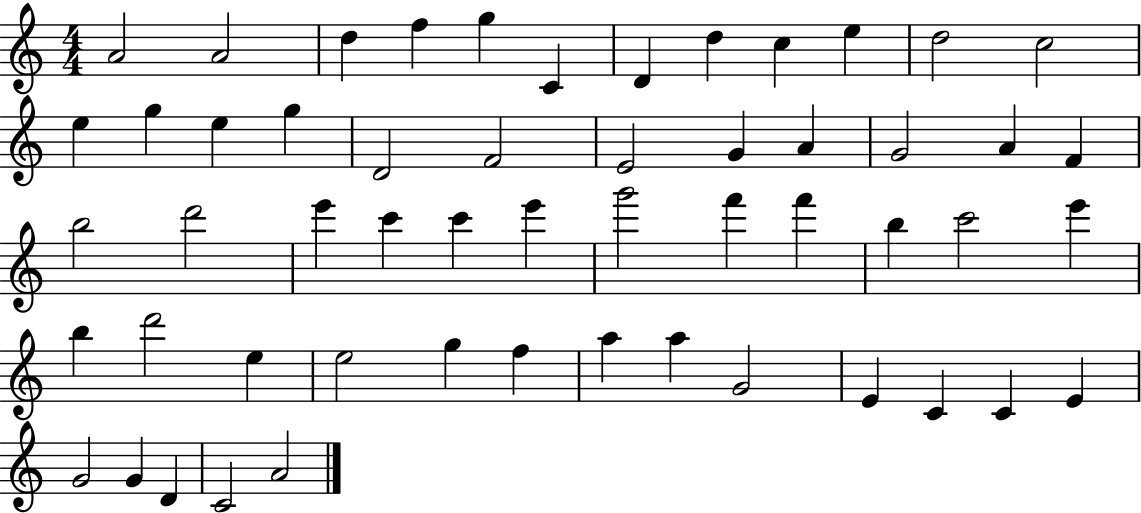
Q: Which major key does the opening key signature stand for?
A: C major